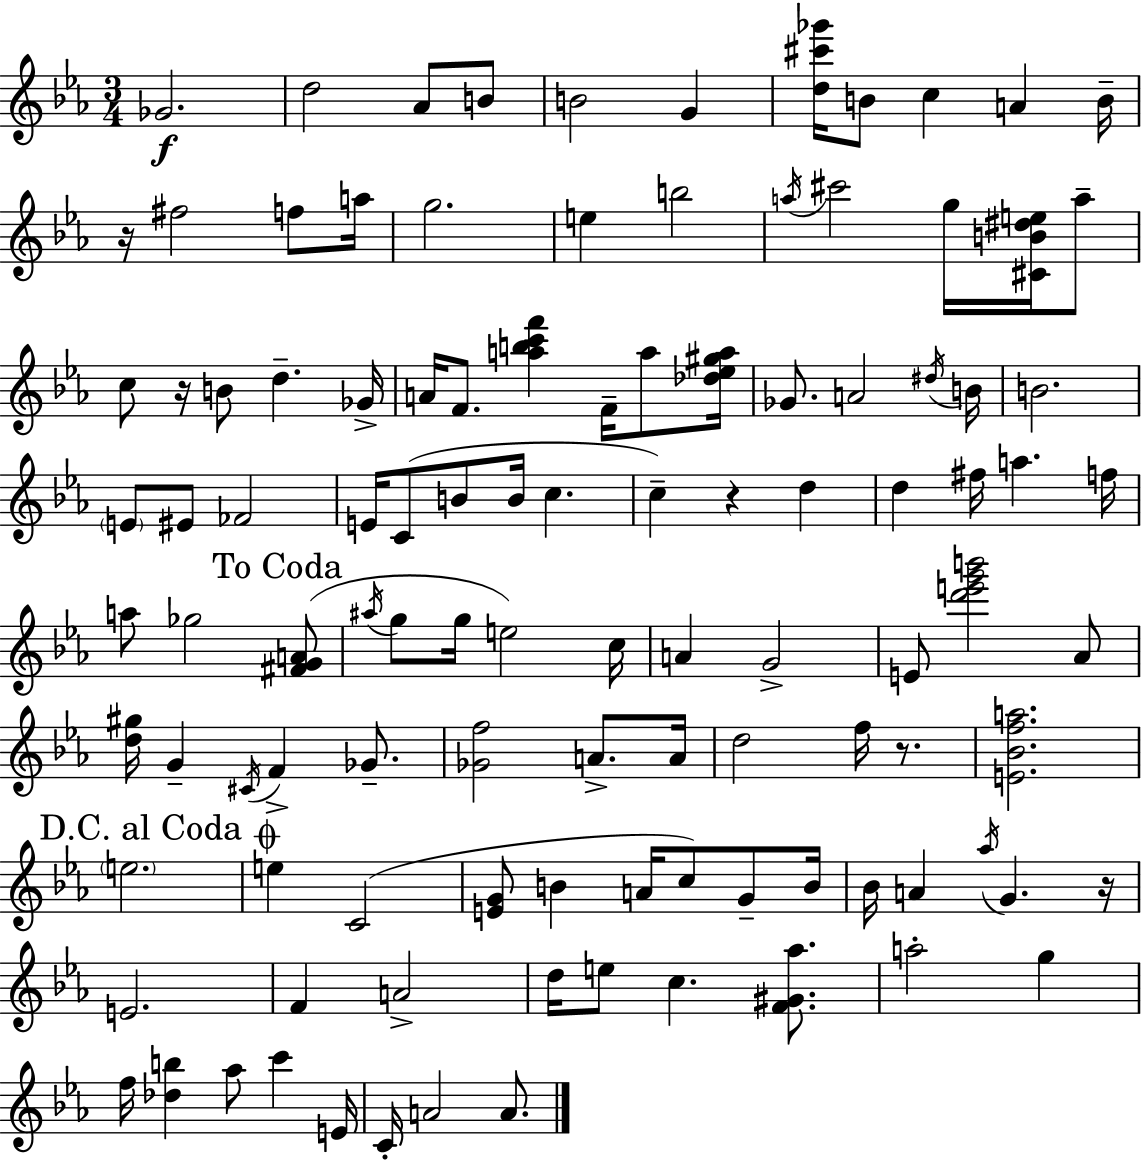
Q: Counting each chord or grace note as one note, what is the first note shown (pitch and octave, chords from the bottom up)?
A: Gb4